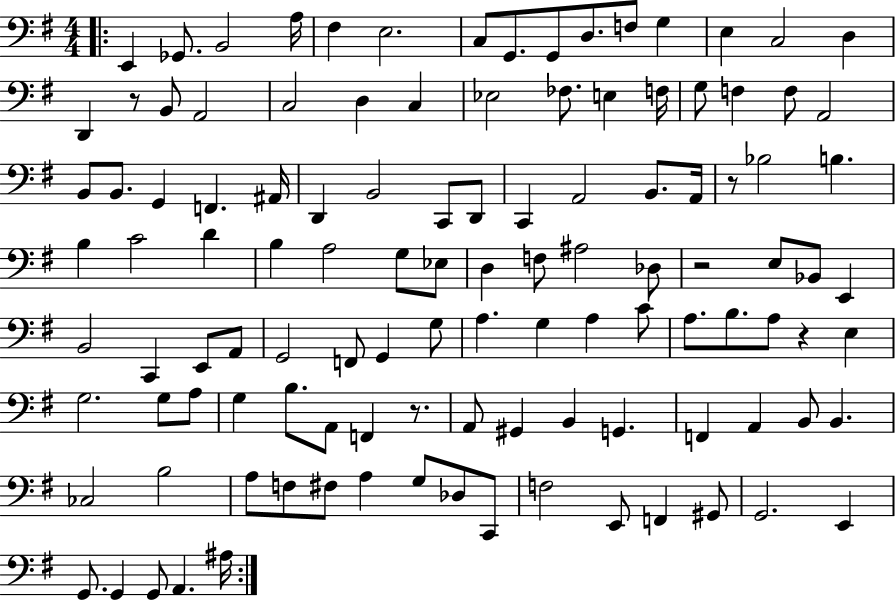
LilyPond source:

{
  \clef bass
  \numericTimeSignature
  \time 4/4
  \key g \major
  \repeat volta 2 { \bar ".|:" e,4 ges,8. b,2 a16 | fis4 e2. | c8 g,8. g,8 d8. f8 g4 | e4 c2 d4 | \break d,4 r8 b,8 a,2 | c2 d4 c4 | ees2 fes8. e4 f16 | g8 f4 f8 a,2 | \break b,8 b,8. g,4 f,4. ais,16 | d,4 b,2 c,8 d,8 | c,4 a,2 b,8. a,16 | r8 bes2 b4. | \break b4 c'2 d'4 | b4 a2 g8 ees8 | d4 f8 ais2 des8 | r2 e8 bes,8 e,4 | \break b,2 c,4 e,8 a,8 | g,2 f,8 g,4 g8 | a4. g4 a4 c'8 | a8. b8. a8 r4 e4 | \break g2. g8 a8 | g4 b8. a,8 f,4 r8. | a,8 gis,4 b,4 g,4. | f,4 a,4 b,8 b,4. | \break ces2 b2 | a8 f8 fis8 a4 g8 des8 c,8 | f2 e,8 f,4 gis,8 | g,2. e,4 | \break g,8. g,4 g,8 a,4. ais16 | }
}